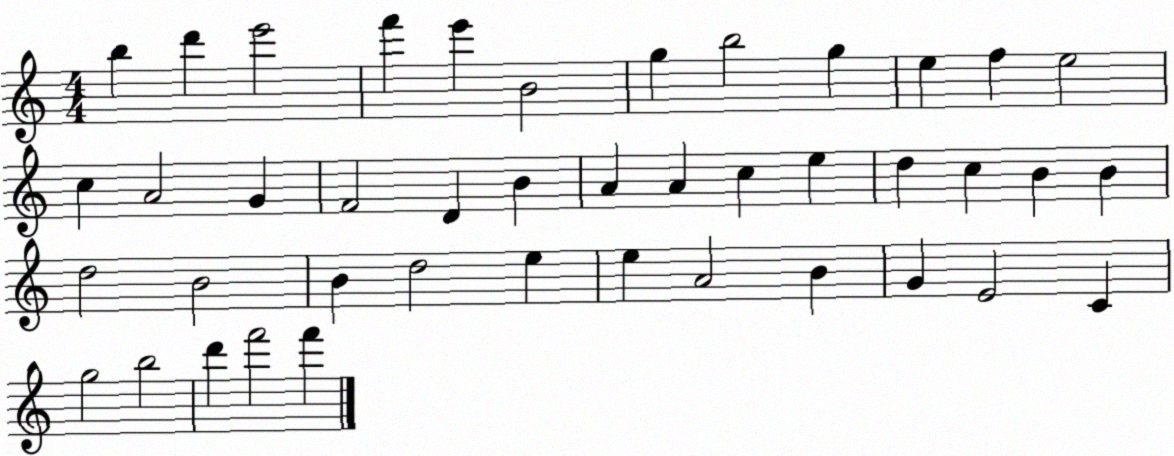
X:1
T:
M:4/4
L:1/8
K:C
b2 d'2 e'4 | f'2 e'2 B4 | g2 b4 g2 | e2 f2 e4 |
c2 A4 G2 | F4 D2 B2 | A2 A2 c2 e2 | d2 c2 B2 B2 |
d4 B4 | B2 d4 e2 | e2 A4 B2 | G2 E4 C2 |
g4 b4 | d'2 f'4 f'2 |]